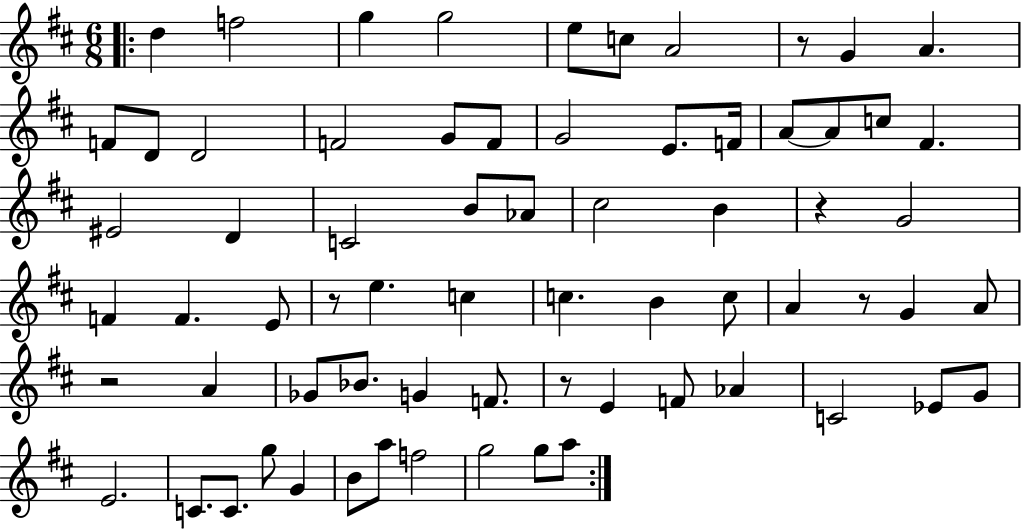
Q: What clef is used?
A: treble